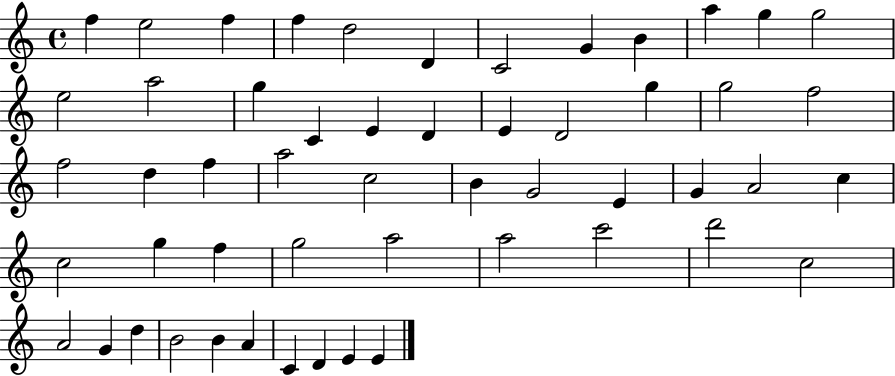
X:1
T:
M:C
L:1/8
K:C
f2 e4 f2 | f2 d4 D2 | C4 G2 B2 | a2 g2 g4 |
e4 a4 | g2 C2 E2 D2 | E2 D4 g2 | g4 f4 |
f4 d2 f2 | a4 c4 | B2 G4 E2 | G2 A4 c2 |
c4 g2 f2 | g4 a4 | a4 c'4 | d'4 c4 |
A4 G2 d2 | B4 B2 A2 | C2 D2 E2 E2 |]